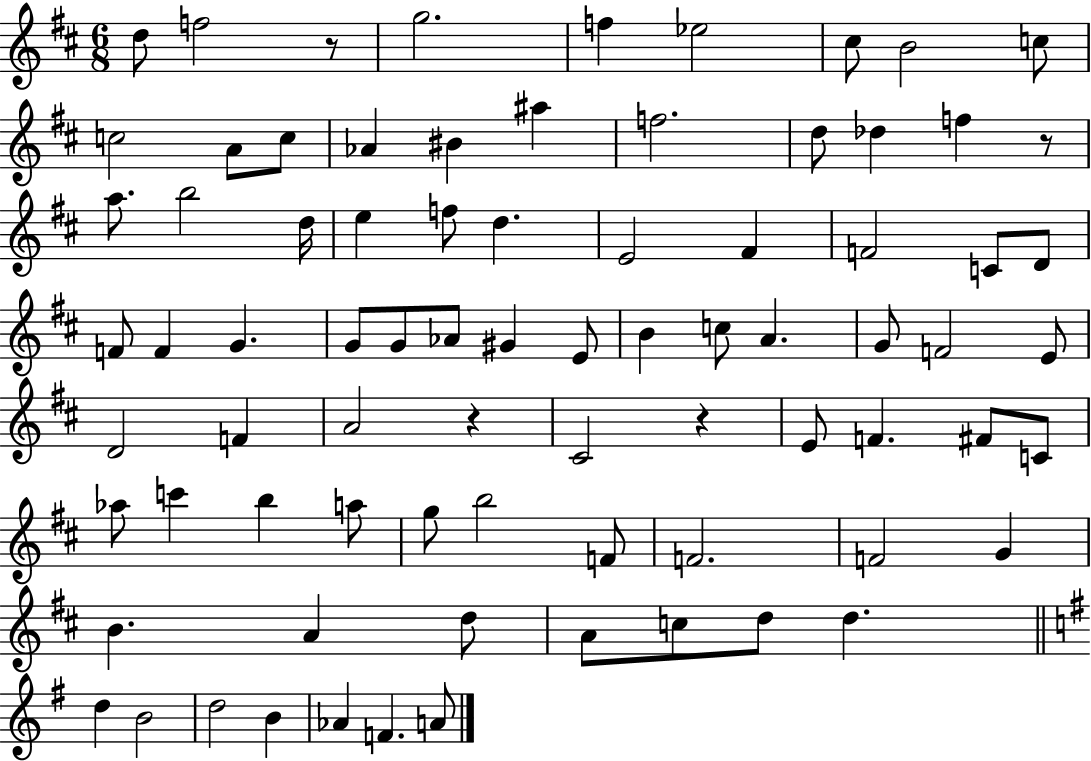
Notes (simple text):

D5/e F5/h R/e G5/h. F5/q Eb5/h C#5/e B4/h C5/e C5/h A4/e C5/e Ab4/q B#4/q A#5/q F5/h. D5/e Db5/q F5/q R/e A5/e. B5/h D5/s E5/q F5/e D5/q. E4/h F#4/q F4/h C4/e D4/e F4/e F4/q G4/q. G4/e G4/e Ab4/e G#4/q E4/e B4/q C5/e A4/q. G4/e F4/h E4/e D4/h F4/q A4/h R/q C#4/h R/q E4/e F4/q. F#4/e C4/e Ab5/e C6/q B5/q A5/e G5/e B5/h F4/e F4/h. F4/h G4/q B4/q. A4/q D5/e A4/e C5/e D5/e D5/q. D5/q B4/h D5/h B4/q Ab4/q F4/q. A4/e